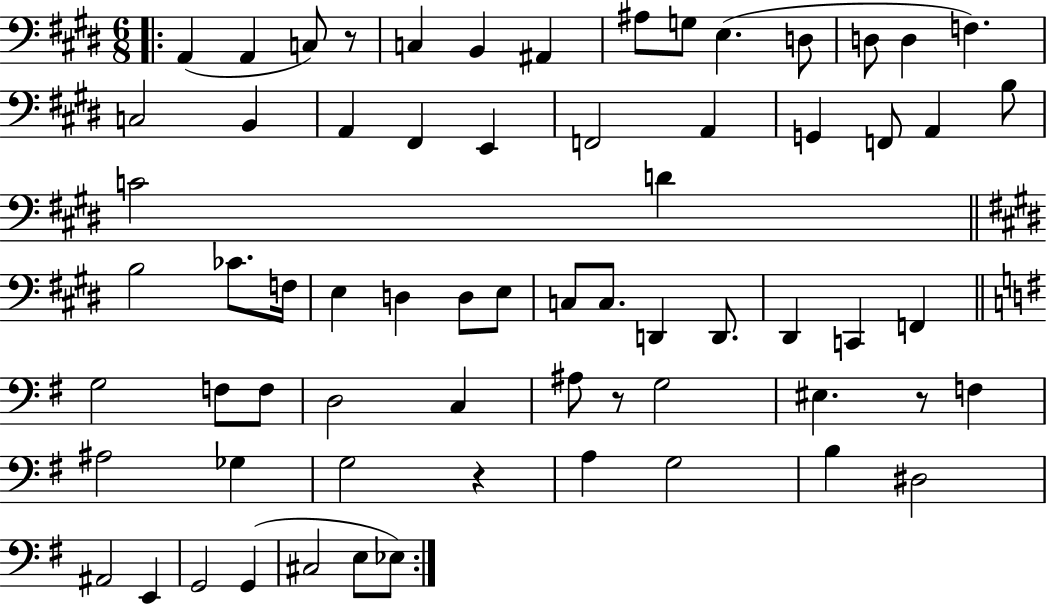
{
  \clef bass
  \numericTimeSignature
  \time 6/8
  \key e \major
  \repeat volta 2 { \bar ".|:" a,4( a,4 c8) r8 | c4 b,4 ais,4 | ais8 g8 e4.( d8 | d8 d4 f4.) | \break c2 b,4 | a,4 fis,4 e,4 | f,2 a,4 | g,4 f,8 a,4 b8 | \break c'2 d'4 | \bar "||" \break \key e \major b2 ces'8. f16 | e4 d4 d8 e8 | c8 c8. d,4 d,8. | dis,4 c,4 f,4 | \break \bar "||" \break \key e \minor g2 f8 f8 | d2 c4 | ais8 r8 g2 | eis4. r8 f4 | \break ais2 ges4 | g2 r4 | a4 g2 | b4 dis2 | \break ais,2 e,4 | g,2 g,4( | cis2 e8 ees8) | }
}